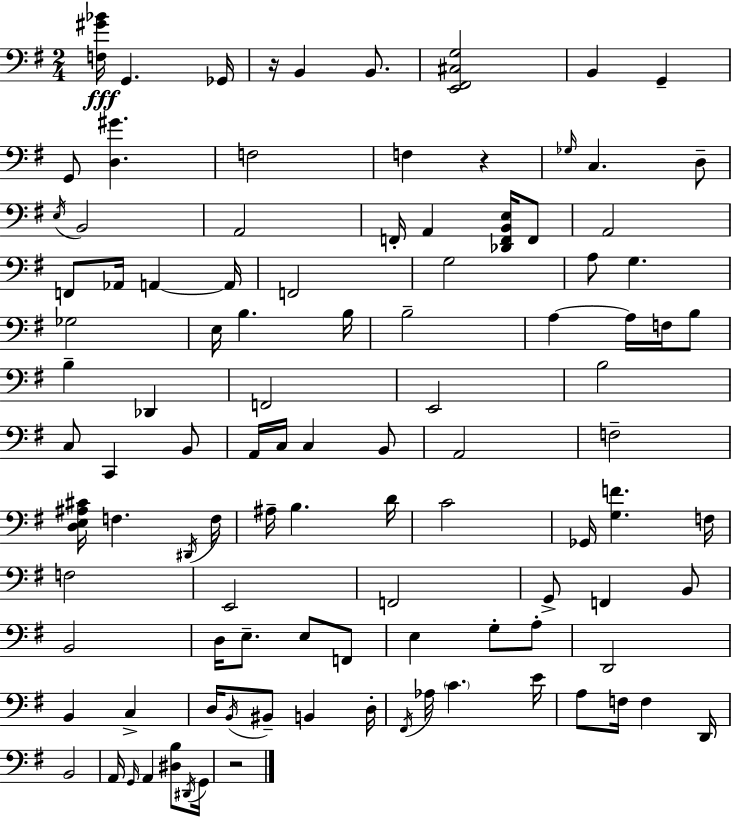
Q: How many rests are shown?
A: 3